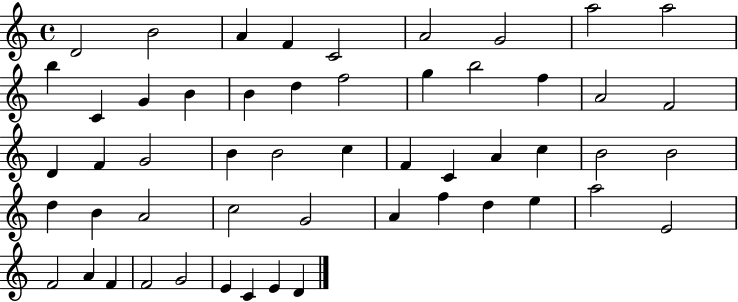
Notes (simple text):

D4/h B4/h A4/q F4/q C4/h A4/h G4/h A5/h A5/h B5/q C4/q G4/q B4/q B4/q D5/q F5/h G5/q B5/h F5/q A4/h F4/h D4/q F4/q G4/h B4/q B4/h C5/q F4/q C4/q A4/q C5/q B4/h B4/h D5/q B4/q A4/h C5/h G4/h A4/q F5/q D5/q E5/q A5/h E4/h F4/h A4/q F4/q F4/h G4/h E4/q C4/q E4/q D4/q